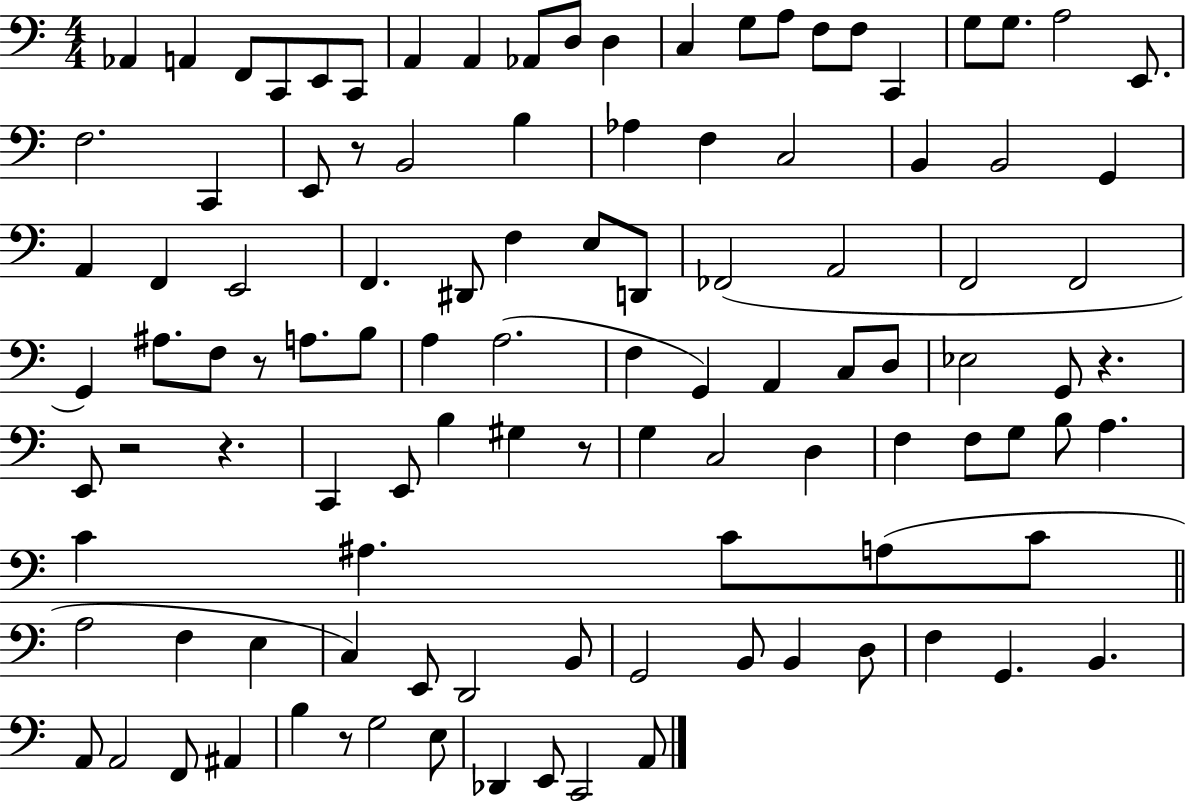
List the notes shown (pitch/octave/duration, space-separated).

Ab2/q A2/q F2/e C2/e E2/e C2/e A2/q A2/q Ab2/e D3/e D3/q C3/q G3/e A3/e F3/e F3/e C2/q G3/e G3/e. A3/h E2/e. F3/h. C2/q E2/e R/e B2/h B3/q Ab3/q F3/q C3/h B2/q B2/h G2/q A2/q F2/q E2/h F2/q. D#2/e F3/q E3/e D2/e Fb2/h A2/h F2/h F2/h G2/q A#3/e. F3/e R/e A3/e. B3/e A3/q A3/h. F3/q G2/q A2/q C3/e D3/e Eb3/h G2/e R/q. E2/e R/h R/q. C2/q E2/e B3/q G#3/q R/e G3/q C3/h D3/q F3/q F3/e G3/e B3/e A3/q. C4/q A#3/q. C4/e A3/e C4/e A3/h F3/q E3/q C3/q E2/e D2/h B2/e G2/h B2/e B2/q D3/e F3/q G2/q. B2/q. A2/e A2/h F2/e A#2/q B3/q R/e G3/h E3/e Db2/q E2/e C2/h A2/e